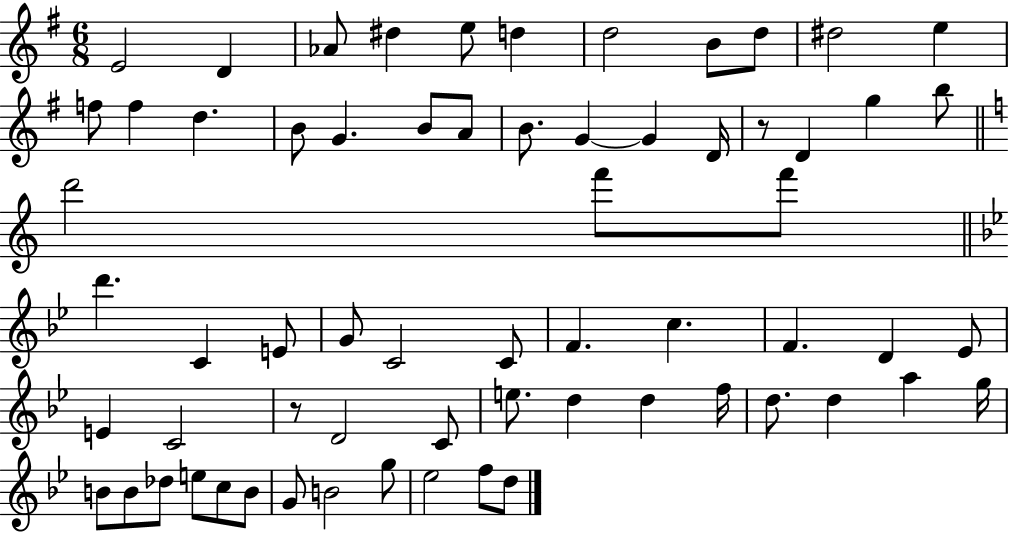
{
  \clef treble
  \numericTimeSignature
  \time 6/8
  \key g \major
  e'2 d'4 | aes'8 dis''4 e''8 d''4 | d''2 b'8 d''8 | dis''2 e''4 | \break f''8 f''4 d''4. | b'8 g'4. b'8 a'8 | b'8. g'4~ g'4 d'16 | r8 d'4 g''4 b''8 | \break \bar "||" \break \key a \minor d'''2 f'''8 f'''8 | \bar "||" \break \key bes \major d'''4. c'4 e'8 | g'8 c'2 c'8 | f'4. c''4. | f'4. d'4 ees'8 | \break e'4 c'2 | r8 d'2 c'8 | e''8. d''4 d''4 f''16 | d''8. d''4 a''4 g''16 | \break b'8 b'8 des''8 e''8 c''8 b'8 | g'8 b'2 g''8 | ees''2 f''8 d''8 | \bar "|."
}